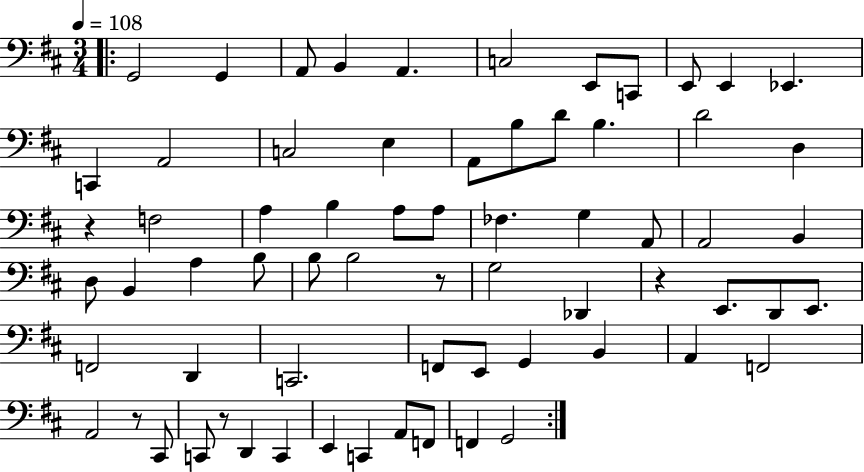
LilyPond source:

{
  \clef bass
  \numericTimeSignature
  \time 3/4
  \key d \major
  \tempo 4 = 108
  \repeat volta 2 { \bar ".|:" g,2 g,4 | a,8 b,4 a,4. | c2 e,8 c,8 | e,8 e,4 ees,4. | \break c,4 a,2 | c2 e4 | a,8 b8 d'8 b4. | d'2 d4 | \break r4 f2 | a4 b4 a8 a8 | fes4. g4 a,8 | a,2 b,4 | \break d8 b,4 a4 b8 | b8 b2 r8 | g2 des,4 | r4 e,8. d,8 e,8. | \break f,2 d,4 | c,2. | f,8 e,8 g,4 b,4 | a,4 f,2 | \break a,2 r8 cis,8 | c,8 r8 d,4 c,4 | e,4 c,4 a,8 f,8 | f,4 g,2 | \break }
}